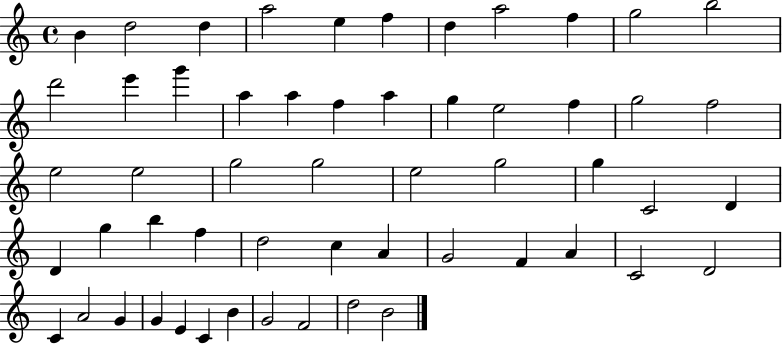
{
  \clef treble
  \time 4/4
  \defaultTimeSignature
  \key c \major
  b'4 d''2 d''4 | a''2 e''4 f''4 | d''4 a''2 f''4 | g''2 b''2 | \break d'''2 e'''4 g'''4 | a''4 a''4 f''4 a''4 | g''4 e''2 f''4 | g''2 f''2 | \break e''2 e''2 | g''2 g''2 | e''2 g''2 | g''4 c'2 d'4 | \break d'4 g''4 b''4 f''4 | d''2 c''4 a'4 | g'2 f'4 a'4 | c'2 d'2 | \break c'4 a'2 g'4 | g'4 e'4 c'4 b'4 | g'2 f'2 | d''2 b'2 | \break \bar "|."
}